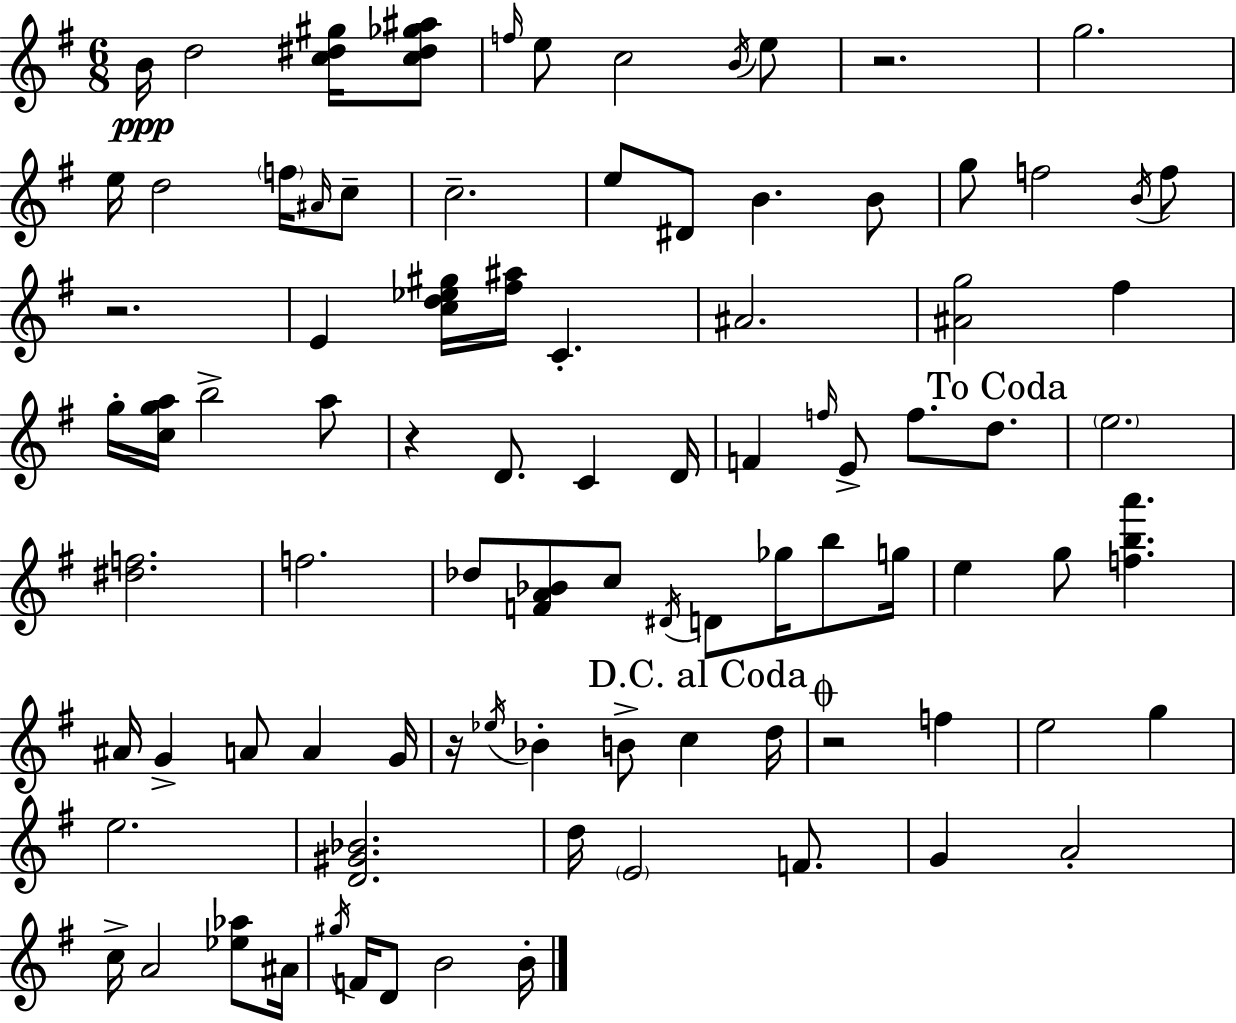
B4/s D5/h [C5,D#5,G#5]/s [C5,D#5,Gb5,A#5]/e {F5/s} E5/e C5/h {B4/s} E5/e R/h. G5/h. E5/s D5/h F5/s {A#4/s} C5/e C5/h. E5/e D#4/e B4/q. B4/e G5/e F5/h {B4/s} F5/e R/h. E4/q [C5,D5,Eb5,G#5]/s [F#5,A#5]/s C4/q. A#4/h. [A#4,G5]/h F#5/q G5/s [C5,G5,A5]/s B5/h A5/e R/q D4/e. C4/q D4/s F4/q {F5/s} E4/e F5/e. D5/e. E5/h. [D#5,F5]/h. F5/h. Db5/e [F4,A4,Bb4]/e C5/e {D#4/s} D4/e Gb5/s B5/e G5/s E5/q G5/e [F5,B5,A6]/q. A#4/s G4/q A4/e A4/q G4/s R/s {Eb5/s} Bb4/q B4/e C5/q D5/s R/h F5/q E5/h G5/q E5/h. [D4,G#4,Bb4]/h. D5/s E4/h F4/e. G4/q A4/h C5/s A4/h [Eb5,Ab5]/e A#4/s {G#5/s} F4/s D4/e B4/h B4/s